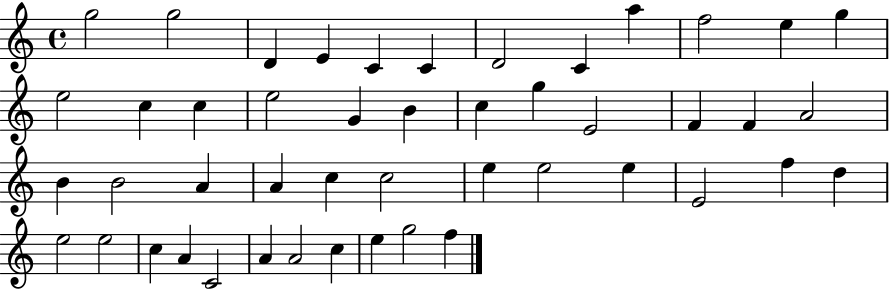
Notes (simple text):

G5/h G5/h D4/q E4/q C4/q C4/q D4/h C4/q A5/q F5/h E5/q G5/q E5/h C5/q C5/q E5/h G4/q B4/q C5/q G5/q E4/h F4/q F4/q A4/h B4/q B4/h A4/q A4/q C5/q C5/h E5/q E5/h E5/q E4/h F5/q D5/q E5/h E5/h C5/q A4/q C4/h A4/q A4/h C5/q E5/q G5/h F5/q